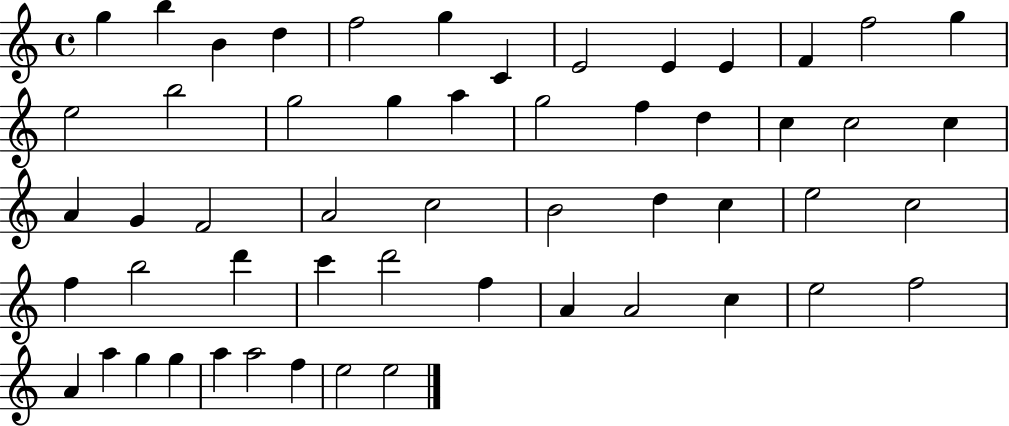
X:1
T:
M:C
L:1/8
K:C
g2 b2 B2 d2 | f4 g2 C2 | E4 E2 E2 | F2 f4 g2 |
e4 b4 | g4 g2 a2 | g4 f2 d2 | c2 c4 c2 |
A2 G2 F4 | A4 c4 | B4 d2 c2 | e4 c4 |
f2 b4 d'2 | c'2 d'4 f2 | A2 A4 c2 | e4 f4 |
A2 a2 g2 g2 | a2 a4 f2 | e4 e4 |]